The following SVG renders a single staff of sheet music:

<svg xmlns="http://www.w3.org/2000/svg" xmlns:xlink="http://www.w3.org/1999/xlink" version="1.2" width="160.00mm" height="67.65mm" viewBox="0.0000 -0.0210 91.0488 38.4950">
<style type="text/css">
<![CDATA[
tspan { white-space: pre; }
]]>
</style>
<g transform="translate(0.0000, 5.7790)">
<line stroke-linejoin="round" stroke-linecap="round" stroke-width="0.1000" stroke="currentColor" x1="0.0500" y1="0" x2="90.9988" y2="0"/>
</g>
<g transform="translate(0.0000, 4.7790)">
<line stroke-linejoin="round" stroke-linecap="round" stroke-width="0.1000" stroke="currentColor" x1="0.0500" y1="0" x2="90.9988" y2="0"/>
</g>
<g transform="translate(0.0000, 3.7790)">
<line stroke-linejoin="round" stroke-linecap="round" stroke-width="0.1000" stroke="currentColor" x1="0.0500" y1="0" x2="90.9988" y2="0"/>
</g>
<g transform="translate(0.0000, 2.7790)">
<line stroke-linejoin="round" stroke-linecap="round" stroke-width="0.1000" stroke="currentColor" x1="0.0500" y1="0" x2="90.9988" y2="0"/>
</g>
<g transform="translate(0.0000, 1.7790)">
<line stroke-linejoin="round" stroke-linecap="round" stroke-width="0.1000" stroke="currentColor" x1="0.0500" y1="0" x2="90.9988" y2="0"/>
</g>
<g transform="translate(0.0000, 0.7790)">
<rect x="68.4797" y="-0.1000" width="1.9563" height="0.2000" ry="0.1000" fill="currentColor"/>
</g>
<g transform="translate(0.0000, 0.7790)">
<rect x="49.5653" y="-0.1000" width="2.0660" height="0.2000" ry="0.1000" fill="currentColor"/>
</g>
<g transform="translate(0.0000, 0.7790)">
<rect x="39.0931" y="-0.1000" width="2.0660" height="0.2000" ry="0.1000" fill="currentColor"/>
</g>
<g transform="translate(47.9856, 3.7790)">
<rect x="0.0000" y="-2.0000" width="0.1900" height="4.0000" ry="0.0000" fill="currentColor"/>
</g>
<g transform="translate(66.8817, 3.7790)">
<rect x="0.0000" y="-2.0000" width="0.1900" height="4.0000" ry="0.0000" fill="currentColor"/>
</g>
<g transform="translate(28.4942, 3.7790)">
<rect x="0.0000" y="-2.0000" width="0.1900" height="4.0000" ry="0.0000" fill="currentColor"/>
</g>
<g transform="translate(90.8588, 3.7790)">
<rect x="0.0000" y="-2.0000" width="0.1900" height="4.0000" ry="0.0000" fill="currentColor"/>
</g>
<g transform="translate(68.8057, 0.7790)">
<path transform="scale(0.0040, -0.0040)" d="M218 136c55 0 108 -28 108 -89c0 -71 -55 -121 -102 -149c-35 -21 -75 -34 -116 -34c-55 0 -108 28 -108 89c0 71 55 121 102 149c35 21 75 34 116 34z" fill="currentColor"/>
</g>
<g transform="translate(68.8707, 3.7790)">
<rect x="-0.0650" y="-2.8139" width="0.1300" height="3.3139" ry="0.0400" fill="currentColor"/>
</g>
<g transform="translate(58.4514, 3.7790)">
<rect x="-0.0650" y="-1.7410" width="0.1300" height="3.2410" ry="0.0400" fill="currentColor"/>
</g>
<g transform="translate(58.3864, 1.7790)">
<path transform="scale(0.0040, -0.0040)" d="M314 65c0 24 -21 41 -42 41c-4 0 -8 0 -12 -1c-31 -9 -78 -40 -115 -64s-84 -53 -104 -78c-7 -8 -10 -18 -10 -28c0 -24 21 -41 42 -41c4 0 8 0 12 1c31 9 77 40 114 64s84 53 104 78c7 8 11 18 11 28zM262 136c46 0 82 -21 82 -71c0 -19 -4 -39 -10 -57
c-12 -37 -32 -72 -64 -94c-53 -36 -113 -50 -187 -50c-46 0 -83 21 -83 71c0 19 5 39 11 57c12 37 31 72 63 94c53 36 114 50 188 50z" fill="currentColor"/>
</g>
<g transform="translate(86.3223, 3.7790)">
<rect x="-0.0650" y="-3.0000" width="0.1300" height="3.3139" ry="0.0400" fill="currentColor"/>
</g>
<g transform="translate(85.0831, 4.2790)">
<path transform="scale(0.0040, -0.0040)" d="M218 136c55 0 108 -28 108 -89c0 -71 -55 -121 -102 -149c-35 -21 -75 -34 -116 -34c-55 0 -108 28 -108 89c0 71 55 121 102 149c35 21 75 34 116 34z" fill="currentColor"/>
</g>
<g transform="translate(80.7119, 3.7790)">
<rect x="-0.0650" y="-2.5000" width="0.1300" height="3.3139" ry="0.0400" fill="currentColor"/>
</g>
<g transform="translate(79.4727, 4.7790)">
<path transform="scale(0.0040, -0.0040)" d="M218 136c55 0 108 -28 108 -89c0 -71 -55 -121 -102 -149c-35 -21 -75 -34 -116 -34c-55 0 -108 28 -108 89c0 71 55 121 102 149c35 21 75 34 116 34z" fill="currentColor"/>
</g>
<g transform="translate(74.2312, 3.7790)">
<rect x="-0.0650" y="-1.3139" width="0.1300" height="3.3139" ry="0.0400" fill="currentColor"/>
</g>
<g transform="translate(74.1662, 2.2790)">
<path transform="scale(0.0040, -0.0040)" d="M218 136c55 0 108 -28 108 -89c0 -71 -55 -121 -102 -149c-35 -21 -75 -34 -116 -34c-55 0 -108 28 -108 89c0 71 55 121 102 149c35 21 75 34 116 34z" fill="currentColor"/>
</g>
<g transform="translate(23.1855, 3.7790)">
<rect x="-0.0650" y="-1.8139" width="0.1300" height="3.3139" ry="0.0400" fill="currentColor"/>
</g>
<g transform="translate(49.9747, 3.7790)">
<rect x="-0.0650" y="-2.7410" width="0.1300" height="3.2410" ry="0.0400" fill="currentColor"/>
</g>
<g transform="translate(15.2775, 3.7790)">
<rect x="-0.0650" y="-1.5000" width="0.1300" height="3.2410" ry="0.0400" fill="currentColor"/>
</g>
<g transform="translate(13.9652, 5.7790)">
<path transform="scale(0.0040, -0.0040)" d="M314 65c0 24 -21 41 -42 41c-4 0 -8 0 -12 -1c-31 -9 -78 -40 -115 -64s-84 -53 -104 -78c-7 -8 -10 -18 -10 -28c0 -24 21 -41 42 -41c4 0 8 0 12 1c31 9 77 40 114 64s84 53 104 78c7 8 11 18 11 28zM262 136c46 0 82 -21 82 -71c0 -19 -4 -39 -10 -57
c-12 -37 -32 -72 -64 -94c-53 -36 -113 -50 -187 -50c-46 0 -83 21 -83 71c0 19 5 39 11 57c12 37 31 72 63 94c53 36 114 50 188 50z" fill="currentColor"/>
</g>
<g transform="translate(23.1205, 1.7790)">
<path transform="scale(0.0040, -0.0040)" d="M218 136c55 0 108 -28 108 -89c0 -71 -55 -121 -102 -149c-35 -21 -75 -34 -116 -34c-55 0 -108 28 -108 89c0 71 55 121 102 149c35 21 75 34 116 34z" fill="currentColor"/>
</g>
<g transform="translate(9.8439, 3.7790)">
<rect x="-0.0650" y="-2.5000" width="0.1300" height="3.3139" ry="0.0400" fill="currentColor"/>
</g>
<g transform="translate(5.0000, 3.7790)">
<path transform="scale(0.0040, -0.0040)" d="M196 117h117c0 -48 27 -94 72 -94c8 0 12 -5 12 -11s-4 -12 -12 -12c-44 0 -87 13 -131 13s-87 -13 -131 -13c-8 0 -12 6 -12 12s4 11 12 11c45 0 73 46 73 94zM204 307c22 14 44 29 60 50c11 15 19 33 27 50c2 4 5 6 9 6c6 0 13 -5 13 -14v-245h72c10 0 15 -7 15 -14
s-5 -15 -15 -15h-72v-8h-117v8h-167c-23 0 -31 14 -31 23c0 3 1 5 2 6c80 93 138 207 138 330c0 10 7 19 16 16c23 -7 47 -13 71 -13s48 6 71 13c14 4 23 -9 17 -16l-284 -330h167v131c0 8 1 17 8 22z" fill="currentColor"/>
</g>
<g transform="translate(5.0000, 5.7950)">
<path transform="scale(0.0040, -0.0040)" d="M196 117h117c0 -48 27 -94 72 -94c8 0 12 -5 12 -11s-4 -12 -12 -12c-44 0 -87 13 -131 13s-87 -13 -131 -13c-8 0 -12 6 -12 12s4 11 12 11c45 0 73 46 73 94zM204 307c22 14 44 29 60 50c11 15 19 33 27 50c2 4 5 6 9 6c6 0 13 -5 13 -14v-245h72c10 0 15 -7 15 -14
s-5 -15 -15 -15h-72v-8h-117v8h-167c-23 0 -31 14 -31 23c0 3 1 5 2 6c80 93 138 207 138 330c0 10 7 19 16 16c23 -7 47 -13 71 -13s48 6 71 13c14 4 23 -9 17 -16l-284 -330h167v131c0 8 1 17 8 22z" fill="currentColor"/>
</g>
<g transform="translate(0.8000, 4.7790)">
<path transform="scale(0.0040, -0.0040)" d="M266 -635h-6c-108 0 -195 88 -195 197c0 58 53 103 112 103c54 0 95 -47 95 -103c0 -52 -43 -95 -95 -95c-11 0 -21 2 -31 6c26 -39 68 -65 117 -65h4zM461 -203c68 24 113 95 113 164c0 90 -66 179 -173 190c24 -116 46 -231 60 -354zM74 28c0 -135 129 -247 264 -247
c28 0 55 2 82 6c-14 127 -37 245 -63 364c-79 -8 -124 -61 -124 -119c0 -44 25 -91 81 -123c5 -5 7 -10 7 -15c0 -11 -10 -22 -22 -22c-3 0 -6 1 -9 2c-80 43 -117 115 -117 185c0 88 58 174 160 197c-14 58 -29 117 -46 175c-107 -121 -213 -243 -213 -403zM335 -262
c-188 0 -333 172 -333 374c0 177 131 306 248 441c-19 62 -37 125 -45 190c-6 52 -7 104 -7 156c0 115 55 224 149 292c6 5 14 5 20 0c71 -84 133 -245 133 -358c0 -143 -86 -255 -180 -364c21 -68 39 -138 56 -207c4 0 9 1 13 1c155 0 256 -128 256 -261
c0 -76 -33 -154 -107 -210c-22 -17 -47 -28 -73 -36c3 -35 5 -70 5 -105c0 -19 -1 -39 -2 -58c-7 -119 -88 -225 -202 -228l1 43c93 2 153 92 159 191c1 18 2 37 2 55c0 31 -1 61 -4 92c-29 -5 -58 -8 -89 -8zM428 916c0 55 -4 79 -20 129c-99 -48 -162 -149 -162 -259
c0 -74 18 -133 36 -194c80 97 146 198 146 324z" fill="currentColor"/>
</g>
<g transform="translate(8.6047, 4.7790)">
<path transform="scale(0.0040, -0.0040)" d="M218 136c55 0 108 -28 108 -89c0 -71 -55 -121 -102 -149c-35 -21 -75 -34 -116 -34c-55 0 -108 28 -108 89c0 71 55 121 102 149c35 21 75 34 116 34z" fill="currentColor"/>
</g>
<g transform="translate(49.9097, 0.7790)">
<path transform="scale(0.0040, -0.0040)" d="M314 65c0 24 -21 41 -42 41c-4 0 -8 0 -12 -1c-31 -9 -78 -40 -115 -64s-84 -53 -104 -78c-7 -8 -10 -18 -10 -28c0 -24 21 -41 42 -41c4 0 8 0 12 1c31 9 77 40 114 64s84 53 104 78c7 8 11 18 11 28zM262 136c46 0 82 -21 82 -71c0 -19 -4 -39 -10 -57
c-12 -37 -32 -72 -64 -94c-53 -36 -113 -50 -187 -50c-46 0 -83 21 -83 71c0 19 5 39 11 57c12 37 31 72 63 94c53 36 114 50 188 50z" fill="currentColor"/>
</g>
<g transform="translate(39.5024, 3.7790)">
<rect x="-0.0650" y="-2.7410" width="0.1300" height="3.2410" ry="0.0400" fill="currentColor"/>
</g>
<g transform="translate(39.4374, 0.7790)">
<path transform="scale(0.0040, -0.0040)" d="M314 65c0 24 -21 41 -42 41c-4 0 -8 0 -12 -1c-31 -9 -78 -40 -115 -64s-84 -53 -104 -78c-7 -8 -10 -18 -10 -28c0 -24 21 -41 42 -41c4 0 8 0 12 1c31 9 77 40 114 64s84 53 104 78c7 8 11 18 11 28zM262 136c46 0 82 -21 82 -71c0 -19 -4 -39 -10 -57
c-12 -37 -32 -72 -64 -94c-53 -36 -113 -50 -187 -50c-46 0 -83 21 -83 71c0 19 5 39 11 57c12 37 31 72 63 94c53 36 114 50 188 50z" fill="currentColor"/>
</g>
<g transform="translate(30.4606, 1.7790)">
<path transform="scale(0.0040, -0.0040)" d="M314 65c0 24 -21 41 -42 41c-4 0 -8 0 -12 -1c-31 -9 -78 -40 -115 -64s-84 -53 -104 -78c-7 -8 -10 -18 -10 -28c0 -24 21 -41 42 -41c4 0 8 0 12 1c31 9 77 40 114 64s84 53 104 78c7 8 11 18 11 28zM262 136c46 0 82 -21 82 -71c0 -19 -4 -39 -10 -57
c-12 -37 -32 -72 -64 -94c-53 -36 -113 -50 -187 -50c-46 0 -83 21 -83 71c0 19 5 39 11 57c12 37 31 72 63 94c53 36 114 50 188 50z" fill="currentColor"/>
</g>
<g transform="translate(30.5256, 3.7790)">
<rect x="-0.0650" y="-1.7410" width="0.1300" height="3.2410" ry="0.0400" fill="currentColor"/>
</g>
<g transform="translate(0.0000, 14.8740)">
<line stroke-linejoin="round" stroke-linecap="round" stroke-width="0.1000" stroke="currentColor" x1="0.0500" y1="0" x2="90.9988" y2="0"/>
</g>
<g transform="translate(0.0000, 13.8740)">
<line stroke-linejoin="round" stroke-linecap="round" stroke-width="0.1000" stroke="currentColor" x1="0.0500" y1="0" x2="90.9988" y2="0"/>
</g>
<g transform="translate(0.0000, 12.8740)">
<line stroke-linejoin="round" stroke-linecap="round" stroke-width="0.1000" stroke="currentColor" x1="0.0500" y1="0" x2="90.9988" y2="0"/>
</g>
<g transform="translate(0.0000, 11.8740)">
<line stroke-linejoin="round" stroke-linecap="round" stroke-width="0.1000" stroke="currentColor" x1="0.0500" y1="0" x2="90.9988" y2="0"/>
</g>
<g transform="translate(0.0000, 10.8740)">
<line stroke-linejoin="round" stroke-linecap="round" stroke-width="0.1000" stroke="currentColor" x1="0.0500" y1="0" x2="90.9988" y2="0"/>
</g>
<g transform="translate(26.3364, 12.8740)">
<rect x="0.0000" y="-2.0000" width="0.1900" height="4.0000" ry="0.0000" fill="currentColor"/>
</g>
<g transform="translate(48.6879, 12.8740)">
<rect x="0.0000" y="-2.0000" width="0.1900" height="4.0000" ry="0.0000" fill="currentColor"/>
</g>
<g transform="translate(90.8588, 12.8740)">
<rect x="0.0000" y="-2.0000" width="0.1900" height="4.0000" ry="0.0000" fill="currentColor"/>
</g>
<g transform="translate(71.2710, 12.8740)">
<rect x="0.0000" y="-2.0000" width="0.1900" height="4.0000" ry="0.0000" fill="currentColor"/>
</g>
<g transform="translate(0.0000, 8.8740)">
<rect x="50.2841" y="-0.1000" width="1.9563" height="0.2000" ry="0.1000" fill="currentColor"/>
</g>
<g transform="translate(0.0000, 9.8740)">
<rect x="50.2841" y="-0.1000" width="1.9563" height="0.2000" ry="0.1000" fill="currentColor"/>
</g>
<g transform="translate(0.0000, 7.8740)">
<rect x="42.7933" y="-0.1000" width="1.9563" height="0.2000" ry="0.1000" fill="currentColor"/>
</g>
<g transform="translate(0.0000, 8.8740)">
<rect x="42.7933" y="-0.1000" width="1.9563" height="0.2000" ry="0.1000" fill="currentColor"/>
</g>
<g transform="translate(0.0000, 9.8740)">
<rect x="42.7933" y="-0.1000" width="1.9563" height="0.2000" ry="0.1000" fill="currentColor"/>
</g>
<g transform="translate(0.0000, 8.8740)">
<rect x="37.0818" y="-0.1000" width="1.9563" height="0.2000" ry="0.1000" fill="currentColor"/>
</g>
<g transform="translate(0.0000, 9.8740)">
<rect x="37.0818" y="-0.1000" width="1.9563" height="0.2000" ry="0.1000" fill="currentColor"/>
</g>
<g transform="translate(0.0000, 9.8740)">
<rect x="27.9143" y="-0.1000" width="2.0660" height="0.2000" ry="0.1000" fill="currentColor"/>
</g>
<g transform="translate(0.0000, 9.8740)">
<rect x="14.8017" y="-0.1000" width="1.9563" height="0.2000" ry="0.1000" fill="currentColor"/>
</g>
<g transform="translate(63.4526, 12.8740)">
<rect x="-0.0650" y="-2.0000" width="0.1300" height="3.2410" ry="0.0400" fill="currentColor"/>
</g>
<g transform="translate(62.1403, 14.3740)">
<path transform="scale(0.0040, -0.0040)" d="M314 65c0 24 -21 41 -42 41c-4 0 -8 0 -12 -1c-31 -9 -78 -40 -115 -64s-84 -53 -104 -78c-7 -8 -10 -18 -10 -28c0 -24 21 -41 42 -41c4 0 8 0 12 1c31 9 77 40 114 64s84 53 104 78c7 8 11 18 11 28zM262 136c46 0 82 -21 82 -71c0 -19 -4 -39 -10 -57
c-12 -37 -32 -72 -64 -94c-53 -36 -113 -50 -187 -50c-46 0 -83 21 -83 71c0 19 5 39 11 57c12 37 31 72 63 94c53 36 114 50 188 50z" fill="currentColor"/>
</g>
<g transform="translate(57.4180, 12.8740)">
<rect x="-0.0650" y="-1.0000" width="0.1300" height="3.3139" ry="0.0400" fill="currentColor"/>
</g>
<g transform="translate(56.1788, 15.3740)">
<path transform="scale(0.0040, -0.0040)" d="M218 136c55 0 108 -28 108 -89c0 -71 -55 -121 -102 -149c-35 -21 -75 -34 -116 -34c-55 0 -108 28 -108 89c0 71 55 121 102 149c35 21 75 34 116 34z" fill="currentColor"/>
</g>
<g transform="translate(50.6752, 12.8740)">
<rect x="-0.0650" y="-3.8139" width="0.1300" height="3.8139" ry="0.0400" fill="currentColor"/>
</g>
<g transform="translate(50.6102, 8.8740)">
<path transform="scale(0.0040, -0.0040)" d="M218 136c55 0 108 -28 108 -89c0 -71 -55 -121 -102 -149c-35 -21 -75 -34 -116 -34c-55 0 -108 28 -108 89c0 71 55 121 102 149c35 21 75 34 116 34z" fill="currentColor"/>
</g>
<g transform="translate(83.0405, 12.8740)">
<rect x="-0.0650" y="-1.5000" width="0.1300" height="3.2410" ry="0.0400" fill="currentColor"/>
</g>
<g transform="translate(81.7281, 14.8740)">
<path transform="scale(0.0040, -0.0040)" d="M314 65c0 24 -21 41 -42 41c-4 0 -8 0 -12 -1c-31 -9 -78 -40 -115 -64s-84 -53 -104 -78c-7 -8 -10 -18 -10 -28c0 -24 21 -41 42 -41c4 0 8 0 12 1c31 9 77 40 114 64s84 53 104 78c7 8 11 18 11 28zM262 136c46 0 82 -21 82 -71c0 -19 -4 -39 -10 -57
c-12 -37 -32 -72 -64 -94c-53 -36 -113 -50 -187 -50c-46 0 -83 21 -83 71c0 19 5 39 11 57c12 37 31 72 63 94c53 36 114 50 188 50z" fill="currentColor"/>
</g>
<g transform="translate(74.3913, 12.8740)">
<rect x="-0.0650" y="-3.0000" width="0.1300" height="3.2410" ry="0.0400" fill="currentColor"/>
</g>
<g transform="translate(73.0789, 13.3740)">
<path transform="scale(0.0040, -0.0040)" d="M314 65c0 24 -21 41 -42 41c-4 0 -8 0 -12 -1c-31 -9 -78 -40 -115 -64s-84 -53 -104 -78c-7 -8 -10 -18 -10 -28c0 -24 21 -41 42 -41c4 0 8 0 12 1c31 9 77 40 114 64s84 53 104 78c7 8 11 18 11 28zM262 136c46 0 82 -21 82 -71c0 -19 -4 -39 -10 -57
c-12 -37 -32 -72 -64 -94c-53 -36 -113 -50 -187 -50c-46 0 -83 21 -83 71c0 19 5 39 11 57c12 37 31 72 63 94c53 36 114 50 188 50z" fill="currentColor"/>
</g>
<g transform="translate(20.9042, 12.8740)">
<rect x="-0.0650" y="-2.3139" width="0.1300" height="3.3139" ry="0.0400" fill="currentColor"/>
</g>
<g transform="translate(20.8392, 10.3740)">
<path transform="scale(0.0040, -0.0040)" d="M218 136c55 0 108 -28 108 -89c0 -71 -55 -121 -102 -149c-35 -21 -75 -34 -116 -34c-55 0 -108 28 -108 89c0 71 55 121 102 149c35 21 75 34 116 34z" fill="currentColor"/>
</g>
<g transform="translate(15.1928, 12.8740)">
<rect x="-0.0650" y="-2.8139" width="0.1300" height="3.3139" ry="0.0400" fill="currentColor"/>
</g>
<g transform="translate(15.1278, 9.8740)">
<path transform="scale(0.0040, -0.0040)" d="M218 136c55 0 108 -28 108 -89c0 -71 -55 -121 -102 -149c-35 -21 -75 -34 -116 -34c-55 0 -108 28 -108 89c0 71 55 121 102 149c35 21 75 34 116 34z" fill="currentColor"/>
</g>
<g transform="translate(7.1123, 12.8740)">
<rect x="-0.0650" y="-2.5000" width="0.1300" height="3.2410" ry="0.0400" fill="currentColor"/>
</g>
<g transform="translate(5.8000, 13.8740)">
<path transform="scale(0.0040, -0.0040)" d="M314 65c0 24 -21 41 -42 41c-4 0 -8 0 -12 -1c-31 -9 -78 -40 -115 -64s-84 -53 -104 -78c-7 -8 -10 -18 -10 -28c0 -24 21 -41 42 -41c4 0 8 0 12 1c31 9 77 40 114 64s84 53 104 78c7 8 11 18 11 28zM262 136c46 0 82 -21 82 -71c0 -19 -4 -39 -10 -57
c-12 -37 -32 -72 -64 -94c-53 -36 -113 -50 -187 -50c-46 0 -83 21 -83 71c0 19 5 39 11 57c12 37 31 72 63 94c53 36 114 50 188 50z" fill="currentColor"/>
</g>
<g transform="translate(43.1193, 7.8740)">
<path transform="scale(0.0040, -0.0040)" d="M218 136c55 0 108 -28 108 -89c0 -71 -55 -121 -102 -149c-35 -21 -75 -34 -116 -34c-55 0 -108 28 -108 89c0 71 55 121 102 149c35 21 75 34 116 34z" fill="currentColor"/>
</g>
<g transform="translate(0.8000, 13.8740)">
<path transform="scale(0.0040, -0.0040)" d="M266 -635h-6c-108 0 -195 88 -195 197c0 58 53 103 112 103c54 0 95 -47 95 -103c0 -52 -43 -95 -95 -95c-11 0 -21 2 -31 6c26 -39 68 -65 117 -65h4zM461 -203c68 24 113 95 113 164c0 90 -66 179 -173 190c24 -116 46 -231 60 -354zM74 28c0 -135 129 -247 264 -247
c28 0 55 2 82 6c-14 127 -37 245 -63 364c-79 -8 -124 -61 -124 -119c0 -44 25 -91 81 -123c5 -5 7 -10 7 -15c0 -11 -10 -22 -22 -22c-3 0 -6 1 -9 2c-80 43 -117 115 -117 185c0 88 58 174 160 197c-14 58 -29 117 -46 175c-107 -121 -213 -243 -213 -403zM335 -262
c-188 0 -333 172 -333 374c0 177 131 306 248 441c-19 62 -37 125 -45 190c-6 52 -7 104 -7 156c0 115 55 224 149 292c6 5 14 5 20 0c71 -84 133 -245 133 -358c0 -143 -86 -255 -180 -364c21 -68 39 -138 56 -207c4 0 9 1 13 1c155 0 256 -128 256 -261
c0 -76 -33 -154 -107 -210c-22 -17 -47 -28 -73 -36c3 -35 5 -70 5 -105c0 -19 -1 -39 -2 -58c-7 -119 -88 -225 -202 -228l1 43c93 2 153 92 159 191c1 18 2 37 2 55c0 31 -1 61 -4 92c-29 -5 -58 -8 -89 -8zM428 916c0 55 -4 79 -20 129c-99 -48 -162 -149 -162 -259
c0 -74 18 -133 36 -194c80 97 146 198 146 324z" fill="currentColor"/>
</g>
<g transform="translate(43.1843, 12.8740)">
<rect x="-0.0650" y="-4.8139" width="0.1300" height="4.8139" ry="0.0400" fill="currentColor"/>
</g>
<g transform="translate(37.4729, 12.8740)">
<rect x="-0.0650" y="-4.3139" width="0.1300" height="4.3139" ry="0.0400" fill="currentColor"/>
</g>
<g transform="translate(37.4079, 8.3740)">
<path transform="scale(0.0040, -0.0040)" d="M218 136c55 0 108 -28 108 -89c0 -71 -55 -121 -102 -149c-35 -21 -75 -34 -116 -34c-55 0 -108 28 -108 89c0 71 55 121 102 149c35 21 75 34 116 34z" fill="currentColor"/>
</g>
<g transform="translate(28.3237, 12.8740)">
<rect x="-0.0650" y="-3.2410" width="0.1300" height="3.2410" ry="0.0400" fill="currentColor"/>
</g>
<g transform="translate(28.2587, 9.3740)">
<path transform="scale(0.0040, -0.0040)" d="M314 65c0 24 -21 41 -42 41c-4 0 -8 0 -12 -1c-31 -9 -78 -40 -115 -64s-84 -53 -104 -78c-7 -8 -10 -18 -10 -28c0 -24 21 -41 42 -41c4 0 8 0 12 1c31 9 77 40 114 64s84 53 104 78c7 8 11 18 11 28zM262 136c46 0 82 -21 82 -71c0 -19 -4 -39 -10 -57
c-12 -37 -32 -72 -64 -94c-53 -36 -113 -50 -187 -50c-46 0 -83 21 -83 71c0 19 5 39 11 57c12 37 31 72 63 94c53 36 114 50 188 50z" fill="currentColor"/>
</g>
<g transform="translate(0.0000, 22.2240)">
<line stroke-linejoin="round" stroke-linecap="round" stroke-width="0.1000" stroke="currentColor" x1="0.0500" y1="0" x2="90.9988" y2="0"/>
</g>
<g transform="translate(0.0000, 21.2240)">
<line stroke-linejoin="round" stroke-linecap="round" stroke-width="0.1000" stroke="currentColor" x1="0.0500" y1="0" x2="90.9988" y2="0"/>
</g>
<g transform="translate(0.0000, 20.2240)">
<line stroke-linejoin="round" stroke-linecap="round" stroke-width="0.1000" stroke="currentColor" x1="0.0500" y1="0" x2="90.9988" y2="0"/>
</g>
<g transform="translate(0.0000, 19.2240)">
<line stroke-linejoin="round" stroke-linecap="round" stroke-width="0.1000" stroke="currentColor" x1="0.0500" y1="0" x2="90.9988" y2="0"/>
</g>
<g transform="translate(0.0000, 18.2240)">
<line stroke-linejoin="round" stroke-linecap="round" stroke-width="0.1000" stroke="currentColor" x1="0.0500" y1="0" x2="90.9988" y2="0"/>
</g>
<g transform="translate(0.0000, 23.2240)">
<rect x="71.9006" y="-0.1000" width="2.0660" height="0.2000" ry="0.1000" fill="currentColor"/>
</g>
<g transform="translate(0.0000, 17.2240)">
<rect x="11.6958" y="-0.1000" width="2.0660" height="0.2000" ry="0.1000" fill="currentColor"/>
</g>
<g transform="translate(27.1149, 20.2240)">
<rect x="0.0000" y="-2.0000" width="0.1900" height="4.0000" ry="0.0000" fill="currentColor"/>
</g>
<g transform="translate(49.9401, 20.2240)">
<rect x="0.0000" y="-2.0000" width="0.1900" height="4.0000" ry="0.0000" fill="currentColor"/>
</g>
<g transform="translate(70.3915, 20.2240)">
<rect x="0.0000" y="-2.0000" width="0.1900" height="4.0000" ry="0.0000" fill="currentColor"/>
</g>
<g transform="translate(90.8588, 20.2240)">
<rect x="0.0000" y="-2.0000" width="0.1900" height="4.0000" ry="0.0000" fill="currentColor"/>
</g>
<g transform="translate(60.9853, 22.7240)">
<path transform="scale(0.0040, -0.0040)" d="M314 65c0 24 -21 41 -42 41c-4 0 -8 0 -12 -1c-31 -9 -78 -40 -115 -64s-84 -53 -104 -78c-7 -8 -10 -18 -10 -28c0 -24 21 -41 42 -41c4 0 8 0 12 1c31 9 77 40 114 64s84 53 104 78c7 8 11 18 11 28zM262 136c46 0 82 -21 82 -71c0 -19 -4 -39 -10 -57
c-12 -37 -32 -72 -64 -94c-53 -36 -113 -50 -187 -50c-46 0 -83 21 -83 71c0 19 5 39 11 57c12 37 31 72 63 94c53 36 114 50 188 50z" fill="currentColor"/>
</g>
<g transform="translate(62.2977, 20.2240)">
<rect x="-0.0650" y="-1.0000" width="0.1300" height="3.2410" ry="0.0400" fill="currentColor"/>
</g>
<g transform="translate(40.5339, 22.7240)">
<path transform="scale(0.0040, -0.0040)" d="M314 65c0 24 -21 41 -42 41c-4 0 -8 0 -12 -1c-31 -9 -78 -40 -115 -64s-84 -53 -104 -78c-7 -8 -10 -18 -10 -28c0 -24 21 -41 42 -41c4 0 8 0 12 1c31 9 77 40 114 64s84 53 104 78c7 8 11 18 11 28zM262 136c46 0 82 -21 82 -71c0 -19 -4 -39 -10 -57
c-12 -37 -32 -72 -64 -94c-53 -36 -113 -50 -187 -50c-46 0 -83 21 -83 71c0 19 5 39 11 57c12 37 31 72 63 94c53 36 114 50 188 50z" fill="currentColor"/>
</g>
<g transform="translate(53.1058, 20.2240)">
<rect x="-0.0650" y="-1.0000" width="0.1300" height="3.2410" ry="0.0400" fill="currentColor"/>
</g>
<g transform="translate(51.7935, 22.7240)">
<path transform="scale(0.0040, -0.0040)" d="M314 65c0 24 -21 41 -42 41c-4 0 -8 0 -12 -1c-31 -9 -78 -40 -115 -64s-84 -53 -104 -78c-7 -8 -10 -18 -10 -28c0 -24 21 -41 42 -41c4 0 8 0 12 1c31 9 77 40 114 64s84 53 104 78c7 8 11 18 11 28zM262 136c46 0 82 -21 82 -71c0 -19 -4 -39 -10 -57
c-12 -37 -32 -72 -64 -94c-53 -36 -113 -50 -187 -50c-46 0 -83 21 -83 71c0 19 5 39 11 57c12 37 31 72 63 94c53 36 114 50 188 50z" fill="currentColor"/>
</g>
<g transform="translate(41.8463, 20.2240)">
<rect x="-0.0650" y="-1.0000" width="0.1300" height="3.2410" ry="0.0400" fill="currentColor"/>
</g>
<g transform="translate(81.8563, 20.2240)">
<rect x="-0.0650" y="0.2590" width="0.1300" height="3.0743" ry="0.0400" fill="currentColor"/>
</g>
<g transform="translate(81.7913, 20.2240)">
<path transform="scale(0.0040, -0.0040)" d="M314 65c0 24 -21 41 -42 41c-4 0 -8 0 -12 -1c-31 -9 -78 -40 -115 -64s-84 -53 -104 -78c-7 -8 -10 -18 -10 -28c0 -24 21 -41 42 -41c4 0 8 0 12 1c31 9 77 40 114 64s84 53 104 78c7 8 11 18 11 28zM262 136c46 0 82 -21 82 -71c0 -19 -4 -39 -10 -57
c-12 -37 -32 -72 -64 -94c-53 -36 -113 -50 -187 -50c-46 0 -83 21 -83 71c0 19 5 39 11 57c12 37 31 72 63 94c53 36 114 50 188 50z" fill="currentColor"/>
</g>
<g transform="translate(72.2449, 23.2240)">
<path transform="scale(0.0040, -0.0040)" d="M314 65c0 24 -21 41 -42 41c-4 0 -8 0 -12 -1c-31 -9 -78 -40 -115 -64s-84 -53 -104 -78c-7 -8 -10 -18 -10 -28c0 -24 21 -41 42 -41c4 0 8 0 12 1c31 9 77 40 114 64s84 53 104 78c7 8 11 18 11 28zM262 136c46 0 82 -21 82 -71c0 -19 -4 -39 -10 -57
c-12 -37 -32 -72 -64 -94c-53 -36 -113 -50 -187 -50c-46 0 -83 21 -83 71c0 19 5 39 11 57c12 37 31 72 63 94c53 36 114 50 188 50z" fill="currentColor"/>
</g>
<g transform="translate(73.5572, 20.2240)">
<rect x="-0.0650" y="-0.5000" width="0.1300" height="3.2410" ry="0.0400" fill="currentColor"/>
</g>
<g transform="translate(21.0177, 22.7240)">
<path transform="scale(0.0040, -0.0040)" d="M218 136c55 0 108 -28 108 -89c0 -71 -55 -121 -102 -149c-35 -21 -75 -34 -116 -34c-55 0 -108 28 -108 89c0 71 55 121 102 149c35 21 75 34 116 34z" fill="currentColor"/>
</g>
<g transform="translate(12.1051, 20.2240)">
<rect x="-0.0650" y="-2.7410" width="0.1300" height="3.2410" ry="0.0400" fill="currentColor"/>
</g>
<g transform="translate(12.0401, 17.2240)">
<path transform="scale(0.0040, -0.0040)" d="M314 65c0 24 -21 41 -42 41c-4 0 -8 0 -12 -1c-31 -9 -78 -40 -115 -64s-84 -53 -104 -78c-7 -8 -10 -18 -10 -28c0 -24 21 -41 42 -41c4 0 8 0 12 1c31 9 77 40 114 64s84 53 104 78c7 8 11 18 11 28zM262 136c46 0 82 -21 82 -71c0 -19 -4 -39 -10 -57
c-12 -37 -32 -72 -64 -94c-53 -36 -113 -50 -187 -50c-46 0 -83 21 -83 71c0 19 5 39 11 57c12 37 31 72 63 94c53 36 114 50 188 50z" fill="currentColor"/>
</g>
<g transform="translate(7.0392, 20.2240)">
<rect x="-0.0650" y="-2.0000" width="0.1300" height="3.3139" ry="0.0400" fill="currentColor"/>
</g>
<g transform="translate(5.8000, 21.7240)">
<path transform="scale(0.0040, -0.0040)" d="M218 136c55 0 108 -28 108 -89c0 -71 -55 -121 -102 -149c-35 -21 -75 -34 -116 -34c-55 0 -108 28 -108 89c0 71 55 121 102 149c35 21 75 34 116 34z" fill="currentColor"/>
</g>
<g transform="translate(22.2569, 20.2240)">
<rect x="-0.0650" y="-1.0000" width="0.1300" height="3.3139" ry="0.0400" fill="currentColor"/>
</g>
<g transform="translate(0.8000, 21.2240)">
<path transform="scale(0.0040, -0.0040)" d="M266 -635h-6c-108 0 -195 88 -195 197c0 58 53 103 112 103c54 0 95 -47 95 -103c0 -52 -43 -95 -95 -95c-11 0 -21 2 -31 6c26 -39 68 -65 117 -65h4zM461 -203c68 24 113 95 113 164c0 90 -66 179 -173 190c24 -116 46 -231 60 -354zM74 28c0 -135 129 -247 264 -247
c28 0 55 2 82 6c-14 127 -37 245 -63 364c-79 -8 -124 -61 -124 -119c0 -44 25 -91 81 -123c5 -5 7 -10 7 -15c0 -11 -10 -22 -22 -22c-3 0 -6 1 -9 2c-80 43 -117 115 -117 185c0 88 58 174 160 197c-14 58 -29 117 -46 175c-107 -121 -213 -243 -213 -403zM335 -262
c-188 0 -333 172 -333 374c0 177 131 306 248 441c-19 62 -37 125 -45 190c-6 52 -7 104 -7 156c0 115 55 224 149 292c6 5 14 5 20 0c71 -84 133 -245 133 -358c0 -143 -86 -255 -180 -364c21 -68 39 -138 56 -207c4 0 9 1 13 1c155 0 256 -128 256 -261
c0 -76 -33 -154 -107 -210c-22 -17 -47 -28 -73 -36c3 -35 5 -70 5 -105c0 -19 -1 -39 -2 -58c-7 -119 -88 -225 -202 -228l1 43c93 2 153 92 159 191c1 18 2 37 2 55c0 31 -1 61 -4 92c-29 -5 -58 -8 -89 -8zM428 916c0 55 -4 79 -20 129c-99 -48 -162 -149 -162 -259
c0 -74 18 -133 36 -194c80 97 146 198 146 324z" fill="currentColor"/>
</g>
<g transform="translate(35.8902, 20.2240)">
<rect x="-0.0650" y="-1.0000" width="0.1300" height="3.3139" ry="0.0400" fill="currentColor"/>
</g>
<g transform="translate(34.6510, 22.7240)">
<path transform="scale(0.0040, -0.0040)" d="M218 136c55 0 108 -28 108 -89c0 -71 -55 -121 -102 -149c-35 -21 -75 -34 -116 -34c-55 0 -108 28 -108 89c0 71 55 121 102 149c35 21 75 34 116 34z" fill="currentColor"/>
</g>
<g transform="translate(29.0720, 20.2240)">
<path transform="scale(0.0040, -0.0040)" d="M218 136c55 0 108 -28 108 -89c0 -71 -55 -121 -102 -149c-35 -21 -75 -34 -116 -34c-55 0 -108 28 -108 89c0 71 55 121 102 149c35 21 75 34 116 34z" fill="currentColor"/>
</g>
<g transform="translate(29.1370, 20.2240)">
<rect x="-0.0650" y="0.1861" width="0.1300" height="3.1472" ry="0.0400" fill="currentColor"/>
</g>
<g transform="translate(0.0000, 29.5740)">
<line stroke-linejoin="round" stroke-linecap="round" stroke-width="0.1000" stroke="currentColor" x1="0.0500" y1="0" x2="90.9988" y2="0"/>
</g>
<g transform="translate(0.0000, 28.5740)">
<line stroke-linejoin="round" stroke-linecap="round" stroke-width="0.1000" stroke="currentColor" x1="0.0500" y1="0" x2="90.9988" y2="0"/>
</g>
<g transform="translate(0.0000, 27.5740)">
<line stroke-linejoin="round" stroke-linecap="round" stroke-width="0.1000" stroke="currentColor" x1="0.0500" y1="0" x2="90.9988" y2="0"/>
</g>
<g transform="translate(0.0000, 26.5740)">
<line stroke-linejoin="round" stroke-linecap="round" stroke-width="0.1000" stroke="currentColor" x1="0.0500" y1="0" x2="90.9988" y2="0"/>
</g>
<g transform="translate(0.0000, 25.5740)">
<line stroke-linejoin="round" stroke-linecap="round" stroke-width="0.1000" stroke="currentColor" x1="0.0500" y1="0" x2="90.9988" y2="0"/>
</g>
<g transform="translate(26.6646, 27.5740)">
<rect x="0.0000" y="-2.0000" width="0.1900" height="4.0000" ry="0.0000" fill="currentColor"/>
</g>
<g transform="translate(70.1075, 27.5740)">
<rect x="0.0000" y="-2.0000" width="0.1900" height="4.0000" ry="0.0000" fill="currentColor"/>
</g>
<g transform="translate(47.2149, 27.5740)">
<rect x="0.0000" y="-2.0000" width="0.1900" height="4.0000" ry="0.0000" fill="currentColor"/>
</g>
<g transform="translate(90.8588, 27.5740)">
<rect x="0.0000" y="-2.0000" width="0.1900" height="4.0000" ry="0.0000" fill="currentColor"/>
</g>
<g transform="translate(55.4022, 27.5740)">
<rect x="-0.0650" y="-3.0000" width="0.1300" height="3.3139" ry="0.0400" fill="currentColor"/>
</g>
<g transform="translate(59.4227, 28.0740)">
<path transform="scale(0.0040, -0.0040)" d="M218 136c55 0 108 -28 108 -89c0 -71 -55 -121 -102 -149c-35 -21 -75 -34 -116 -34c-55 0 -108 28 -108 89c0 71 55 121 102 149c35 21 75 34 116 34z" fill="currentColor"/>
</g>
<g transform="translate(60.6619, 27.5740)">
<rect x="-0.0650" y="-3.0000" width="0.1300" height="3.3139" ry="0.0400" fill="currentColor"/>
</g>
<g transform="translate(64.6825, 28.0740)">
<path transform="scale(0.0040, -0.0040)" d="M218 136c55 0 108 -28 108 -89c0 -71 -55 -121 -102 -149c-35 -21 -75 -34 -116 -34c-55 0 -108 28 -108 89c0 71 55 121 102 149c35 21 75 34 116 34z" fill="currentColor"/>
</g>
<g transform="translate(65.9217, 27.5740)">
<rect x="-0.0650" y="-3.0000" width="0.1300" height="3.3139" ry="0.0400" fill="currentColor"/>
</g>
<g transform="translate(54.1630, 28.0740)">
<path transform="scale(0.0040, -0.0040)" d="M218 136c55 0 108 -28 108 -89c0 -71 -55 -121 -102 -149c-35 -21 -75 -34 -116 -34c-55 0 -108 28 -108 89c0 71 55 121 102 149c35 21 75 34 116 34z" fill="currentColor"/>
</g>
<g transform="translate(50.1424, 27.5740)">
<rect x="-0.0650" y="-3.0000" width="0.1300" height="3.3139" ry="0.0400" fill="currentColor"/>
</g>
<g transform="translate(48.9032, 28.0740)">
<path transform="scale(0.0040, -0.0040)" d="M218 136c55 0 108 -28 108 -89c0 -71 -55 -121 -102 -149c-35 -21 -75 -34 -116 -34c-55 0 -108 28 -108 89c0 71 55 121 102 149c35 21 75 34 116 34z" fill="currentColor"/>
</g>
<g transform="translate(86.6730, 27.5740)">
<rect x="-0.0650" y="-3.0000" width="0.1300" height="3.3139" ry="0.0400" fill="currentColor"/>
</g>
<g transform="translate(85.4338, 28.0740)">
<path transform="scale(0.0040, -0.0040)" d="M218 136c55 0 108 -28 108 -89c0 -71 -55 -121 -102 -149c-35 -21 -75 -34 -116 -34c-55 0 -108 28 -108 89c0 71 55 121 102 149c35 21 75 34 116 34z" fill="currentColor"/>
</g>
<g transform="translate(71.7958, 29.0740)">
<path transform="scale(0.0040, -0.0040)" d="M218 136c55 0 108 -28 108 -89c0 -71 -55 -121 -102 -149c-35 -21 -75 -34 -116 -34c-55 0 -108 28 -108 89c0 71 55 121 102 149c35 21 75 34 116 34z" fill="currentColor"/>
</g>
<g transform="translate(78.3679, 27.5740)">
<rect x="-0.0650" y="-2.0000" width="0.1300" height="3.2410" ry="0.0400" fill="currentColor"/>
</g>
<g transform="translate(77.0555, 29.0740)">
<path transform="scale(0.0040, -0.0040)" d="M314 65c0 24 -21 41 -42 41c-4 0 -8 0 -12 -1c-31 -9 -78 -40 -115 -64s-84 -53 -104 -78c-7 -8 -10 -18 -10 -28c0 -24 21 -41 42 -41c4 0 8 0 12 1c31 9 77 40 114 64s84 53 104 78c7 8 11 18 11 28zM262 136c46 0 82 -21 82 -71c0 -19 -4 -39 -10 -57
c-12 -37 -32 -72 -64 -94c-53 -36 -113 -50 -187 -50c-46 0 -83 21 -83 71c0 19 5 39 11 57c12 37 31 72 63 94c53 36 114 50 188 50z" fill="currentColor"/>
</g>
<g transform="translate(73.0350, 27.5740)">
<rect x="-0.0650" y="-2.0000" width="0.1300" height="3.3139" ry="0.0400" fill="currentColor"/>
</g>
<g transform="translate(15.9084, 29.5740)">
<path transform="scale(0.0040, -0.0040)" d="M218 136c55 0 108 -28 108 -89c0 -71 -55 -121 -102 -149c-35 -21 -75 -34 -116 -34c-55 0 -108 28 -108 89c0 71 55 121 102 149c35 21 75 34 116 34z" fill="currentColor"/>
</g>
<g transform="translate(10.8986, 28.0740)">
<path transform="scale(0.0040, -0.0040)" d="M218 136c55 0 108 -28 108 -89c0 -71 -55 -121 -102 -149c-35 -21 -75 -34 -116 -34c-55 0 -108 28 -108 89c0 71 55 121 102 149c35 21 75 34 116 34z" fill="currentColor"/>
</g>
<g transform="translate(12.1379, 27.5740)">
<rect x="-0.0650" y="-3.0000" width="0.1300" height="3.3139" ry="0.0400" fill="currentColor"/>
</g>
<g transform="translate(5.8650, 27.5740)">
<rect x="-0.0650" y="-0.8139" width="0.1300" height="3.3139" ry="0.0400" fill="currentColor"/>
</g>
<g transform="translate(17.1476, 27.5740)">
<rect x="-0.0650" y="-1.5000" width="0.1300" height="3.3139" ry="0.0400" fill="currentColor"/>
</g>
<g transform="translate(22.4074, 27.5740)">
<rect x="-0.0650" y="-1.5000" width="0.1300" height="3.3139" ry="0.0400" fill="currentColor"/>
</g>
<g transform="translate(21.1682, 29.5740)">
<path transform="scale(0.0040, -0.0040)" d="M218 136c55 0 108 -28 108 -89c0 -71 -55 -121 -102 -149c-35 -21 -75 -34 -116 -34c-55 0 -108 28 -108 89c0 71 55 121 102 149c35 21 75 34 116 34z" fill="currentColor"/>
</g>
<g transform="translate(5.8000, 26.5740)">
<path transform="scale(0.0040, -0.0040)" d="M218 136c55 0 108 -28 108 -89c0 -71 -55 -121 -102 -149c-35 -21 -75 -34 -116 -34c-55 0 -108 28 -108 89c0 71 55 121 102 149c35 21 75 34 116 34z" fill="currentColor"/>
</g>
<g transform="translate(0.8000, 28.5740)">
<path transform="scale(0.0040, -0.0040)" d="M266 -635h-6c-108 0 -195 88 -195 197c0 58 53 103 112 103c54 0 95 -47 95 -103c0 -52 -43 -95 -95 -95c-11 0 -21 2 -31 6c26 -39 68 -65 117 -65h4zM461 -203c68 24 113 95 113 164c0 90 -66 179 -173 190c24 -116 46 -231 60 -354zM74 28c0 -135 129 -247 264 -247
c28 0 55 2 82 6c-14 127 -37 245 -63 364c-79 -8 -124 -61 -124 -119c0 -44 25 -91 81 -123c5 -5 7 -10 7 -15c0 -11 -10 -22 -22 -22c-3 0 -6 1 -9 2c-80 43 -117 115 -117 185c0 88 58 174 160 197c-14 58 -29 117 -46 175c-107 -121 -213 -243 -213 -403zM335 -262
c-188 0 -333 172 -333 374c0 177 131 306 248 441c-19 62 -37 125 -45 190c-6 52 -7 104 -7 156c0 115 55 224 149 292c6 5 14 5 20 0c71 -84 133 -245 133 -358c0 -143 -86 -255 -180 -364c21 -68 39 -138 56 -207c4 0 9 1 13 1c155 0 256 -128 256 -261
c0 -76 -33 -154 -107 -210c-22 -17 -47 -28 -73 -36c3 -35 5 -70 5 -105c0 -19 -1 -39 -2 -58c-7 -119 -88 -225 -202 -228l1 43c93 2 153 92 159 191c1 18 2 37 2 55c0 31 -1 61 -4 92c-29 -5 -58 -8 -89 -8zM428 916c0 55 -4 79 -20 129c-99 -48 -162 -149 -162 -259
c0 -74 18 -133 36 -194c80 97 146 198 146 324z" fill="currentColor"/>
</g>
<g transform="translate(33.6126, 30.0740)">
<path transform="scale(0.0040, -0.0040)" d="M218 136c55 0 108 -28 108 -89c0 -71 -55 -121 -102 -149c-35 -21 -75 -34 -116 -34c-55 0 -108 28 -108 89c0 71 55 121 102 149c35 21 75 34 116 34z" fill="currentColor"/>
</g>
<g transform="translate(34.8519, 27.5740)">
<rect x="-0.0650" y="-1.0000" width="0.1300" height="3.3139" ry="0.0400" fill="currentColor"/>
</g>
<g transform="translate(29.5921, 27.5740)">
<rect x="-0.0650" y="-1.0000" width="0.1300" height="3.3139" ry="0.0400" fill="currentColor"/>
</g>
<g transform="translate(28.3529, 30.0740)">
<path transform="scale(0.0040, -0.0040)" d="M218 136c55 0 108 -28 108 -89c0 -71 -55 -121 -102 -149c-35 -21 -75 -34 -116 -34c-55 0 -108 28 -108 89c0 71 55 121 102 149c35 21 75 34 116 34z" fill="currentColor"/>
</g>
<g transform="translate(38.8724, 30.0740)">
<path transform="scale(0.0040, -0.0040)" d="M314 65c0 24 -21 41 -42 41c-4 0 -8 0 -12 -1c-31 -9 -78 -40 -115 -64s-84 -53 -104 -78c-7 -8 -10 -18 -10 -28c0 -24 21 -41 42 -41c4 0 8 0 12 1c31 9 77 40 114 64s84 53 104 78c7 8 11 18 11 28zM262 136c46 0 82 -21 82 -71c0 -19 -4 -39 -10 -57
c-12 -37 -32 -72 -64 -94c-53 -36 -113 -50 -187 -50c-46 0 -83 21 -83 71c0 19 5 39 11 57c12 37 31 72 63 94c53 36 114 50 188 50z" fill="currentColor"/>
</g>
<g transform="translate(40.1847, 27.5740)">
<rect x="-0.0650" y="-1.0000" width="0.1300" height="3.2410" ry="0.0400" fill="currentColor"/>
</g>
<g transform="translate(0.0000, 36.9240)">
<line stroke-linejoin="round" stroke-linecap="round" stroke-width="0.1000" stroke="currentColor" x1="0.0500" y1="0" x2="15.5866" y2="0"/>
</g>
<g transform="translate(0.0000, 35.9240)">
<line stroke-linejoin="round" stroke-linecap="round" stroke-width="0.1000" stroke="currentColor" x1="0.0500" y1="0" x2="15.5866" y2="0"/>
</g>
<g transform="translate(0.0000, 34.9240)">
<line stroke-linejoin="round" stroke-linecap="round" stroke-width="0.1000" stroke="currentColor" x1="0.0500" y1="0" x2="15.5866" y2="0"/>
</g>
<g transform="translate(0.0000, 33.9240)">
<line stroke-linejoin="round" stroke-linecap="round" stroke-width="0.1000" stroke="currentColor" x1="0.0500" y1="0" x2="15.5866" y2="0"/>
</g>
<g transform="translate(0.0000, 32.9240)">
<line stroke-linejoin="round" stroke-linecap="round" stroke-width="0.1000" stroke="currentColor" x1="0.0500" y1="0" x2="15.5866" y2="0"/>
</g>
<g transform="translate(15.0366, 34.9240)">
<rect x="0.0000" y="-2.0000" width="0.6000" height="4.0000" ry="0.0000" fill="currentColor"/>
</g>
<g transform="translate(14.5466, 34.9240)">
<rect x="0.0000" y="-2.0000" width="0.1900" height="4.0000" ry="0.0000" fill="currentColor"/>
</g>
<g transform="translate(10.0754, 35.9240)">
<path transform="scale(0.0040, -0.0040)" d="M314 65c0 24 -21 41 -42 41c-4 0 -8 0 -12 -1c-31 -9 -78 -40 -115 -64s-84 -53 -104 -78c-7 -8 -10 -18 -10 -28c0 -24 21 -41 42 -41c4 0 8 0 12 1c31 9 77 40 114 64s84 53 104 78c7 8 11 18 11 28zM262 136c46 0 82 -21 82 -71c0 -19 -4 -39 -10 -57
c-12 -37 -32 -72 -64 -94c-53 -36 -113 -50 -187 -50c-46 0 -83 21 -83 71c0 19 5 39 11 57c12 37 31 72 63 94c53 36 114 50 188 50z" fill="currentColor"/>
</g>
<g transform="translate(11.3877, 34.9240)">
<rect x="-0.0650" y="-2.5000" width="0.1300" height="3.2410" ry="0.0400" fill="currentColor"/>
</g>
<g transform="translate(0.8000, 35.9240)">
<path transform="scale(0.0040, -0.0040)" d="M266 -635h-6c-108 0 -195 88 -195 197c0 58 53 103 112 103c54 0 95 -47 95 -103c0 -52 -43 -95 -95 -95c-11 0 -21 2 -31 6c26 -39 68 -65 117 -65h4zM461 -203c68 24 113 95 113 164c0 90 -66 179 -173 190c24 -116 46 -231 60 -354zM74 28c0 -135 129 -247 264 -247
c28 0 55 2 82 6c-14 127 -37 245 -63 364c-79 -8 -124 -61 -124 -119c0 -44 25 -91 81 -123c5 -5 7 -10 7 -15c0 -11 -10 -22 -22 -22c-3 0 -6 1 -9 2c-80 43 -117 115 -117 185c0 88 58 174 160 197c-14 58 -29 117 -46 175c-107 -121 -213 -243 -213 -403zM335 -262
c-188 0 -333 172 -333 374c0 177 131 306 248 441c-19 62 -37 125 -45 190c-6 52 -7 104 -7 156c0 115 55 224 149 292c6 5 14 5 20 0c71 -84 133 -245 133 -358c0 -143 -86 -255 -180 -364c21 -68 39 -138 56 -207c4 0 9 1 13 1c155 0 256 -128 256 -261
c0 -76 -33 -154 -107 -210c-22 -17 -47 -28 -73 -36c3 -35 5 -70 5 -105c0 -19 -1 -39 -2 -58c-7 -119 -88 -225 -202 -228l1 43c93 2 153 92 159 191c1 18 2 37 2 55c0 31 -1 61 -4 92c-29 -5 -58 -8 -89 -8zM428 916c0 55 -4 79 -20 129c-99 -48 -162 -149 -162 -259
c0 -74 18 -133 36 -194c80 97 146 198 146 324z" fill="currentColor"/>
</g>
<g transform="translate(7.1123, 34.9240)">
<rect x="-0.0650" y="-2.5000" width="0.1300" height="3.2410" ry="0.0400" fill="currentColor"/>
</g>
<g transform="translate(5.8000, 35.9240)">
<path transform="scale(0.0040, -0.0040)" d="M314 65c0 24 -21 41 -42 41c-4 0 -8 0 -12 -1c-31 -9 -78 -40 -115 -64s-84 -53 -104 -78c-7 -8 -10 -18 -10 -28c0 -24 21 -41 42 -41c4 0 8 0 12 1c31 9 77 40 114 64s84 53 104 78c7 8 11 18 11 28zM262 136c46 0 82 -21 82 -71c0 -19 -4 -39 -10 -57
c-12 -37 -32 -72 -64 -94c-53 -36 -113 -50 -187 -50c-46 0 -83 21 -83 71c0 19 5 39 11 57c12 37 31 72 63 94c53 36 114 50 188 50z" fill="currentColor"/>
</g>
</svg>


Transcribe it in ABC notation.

X:1
T:
M:4/4
L:1/8
K:C
G2 E4 f2 | f4 a4 | a4 f4 | a2 e2 G2 A2 |
G4 a2 g2 | b4 d'2 e'2 | c'2 D2 F4 | A4 E4 |
F2 a4 D2 | B2 D2 D4 | D4 D4 | C4 B4 |
d2 A2 E2 E2 | D2 D2 D4 | A2 A2 A2 A2 | F2 F4 A2 |
G4 G4 |]